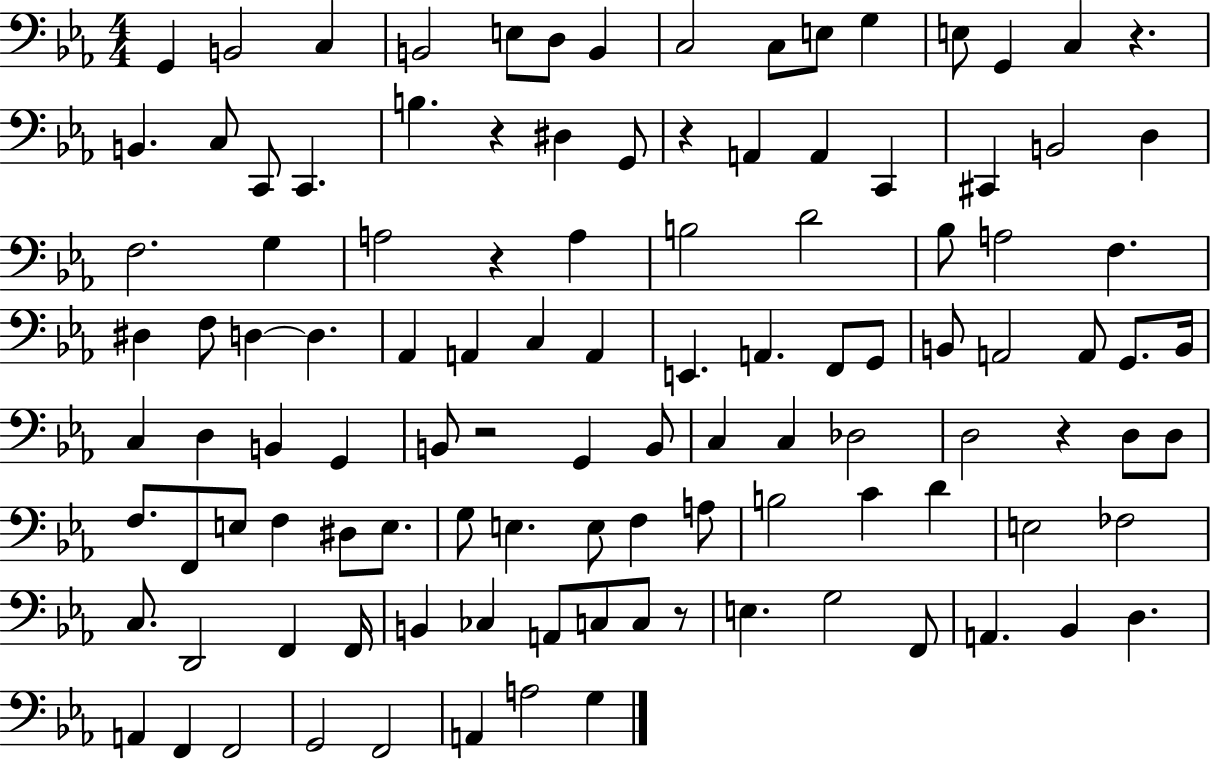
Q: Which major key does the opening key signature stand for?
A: Eb major